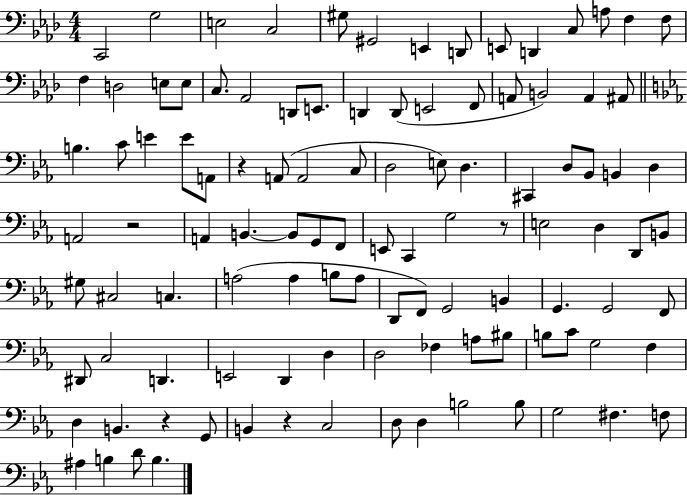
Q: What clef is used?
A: bass